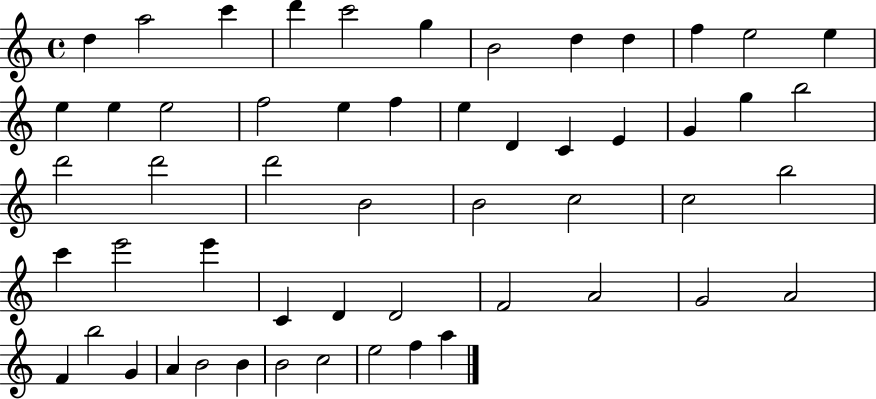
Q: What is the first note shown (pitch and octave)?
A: D5